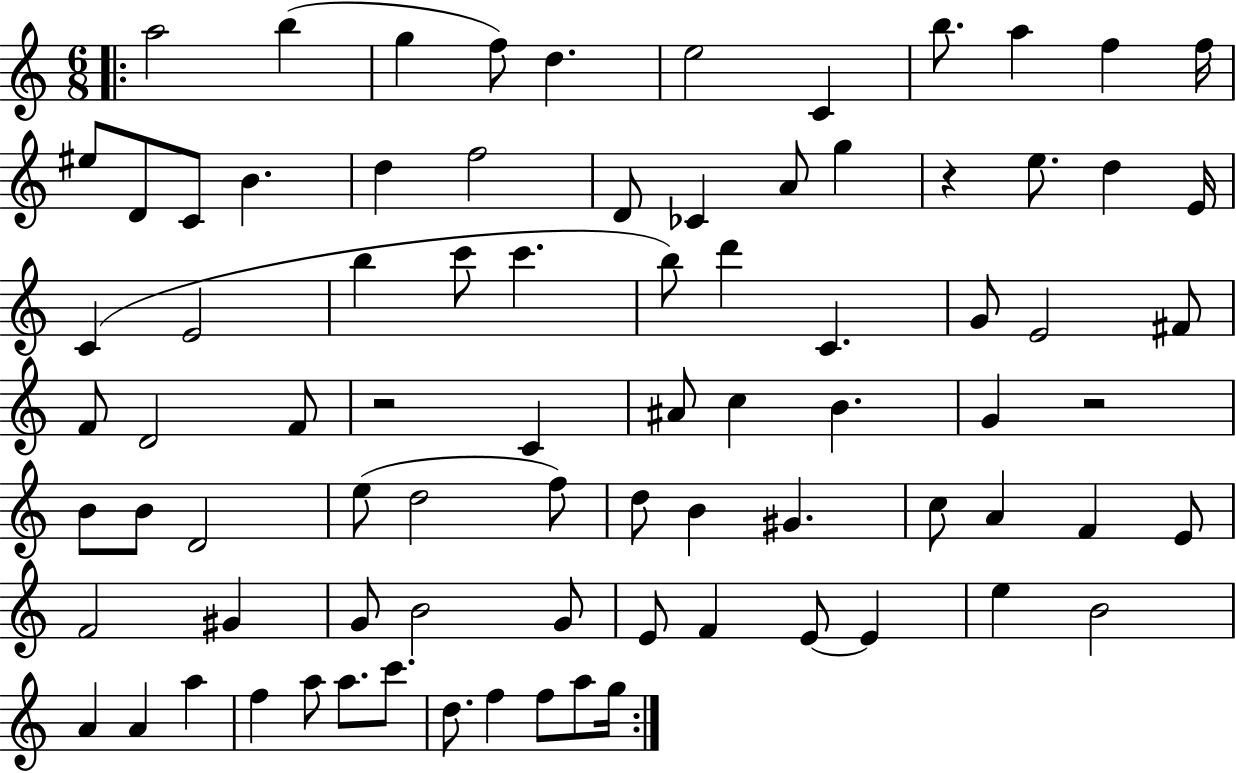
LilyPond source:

{
  \clef treble
  \numericTimeSignature
  \time 6/8
  \key c \major
  \repeat volta 2 { \bar ".|:" a''2 b''4( | g''4 f''8) d''4. | e''2 c'4 | b''8. a''4 f''4 f''16 | \break eis''8 d'8 c'8 b'4. | d''4 f''2 | d'8 ces'4 a'8 g''4 | r4 e''8. d''4 e'16 | \break c'4( e'2 | b''4 c'''8 c'''4. | b''8) d'''4 c'4. | g'8 e'2 fis'8 | \break f'8 d'2 f'8 | r2 c'4 | ais'8 c''4 b'4. | g'4 r2 | \break b'8 b'8 d'2 | e''8( d''2 f''8) | d''8 b'4 gis'4. | c''8 a'4 f'4 e'8 | \break f'2 gis'4 | g'8 b'2 g'8 | e'8 f'4 e'8~ e'4 | e''4 b'2 | \break a'4 a'4 a''4 | f''4 a''8 a''8. c'''8. | d''8. f''4 f''8 a''8 g''16 | }
}